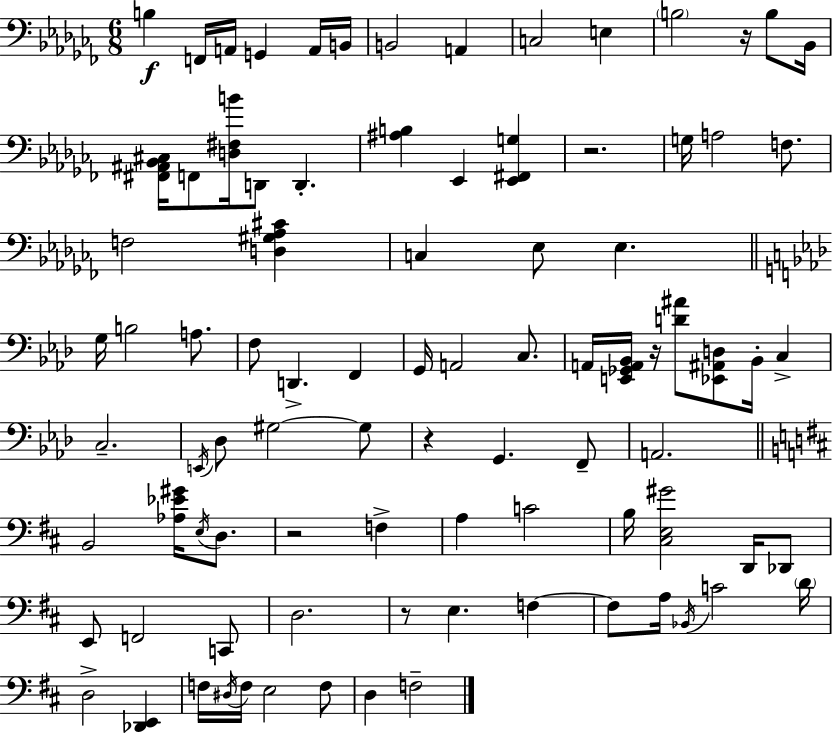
{
  \clef bass
  \numericTimeSignature
  \time 6/8
  \key aes \minor
  b4\f f,16 a,16 g,4 a,16 b,16 | b,2 a,4 | c2 e4 | \parenthesize b2 r16 b8 bes,16 | \break <fis, ais, bes, cis>16 f,8 <d fis b'>16 d,8 d,4.-. | <ais b>4 ees,4 <ees, fis, g>4 | r2. | g16 a2 f8. | \break f2 <d gis aes cis'>4 | c4 ees8 ees4. | \bar "||" \break \key f \minor g16 b2 a8. | f8 d,4.-> f,4 | g,16 a,2 c8. | a,16 <e, ges, a, bes,>16 r16 <d' ais'>8 <ees, ais, d>8 bes,16-. c4-> | \break c2.-- | \acciaccatura { e,16 } des8 gis2~ gis8 | r4 g,4. f,8-- | a,2. | \break \bar "||" \break \key d \major b,2 <aes ees' gis'>16 \acciaccatura { e16 } d8. | r2 f4-> | a4 c'2 | b16 <cis e gis'>2 d,16 des,8 | \break e,8 f,2 c,8 | d2. | r8 e4. f4~ | f8 a16 \acciaccatura { bes,16 } c'2 \parenthesize d'16 | \break d2-> <des, e,>4 | f16 \acciaccatura { dis16 } f16 e2 f8 | d4 f2-- | \bar "|."
}